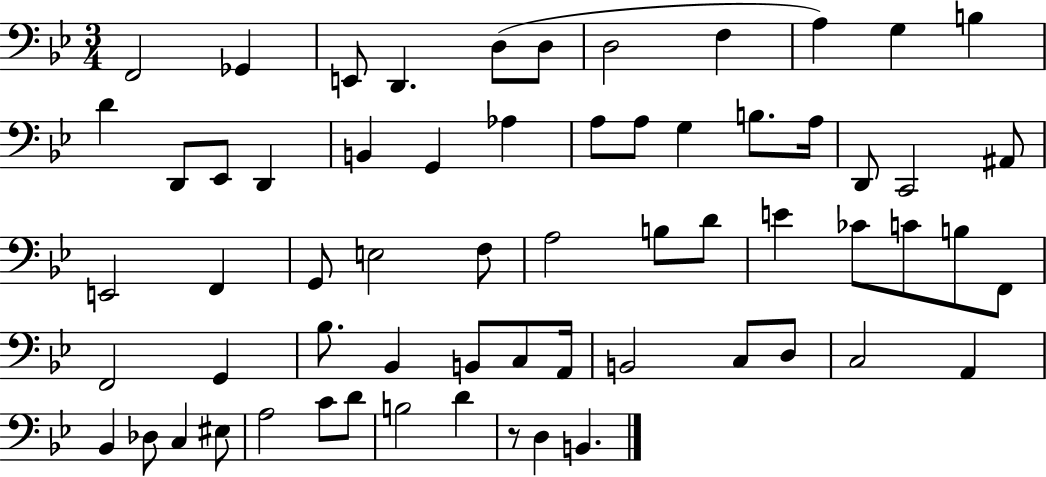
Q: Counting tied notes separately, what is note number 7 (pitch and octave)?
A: D3